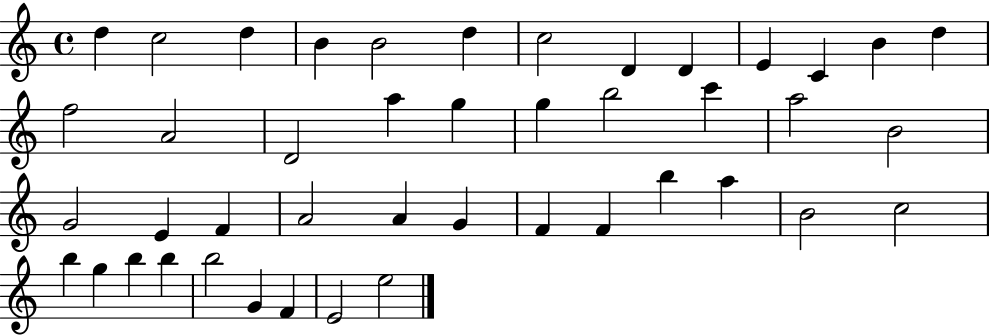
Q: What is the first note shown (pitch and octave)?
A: D5